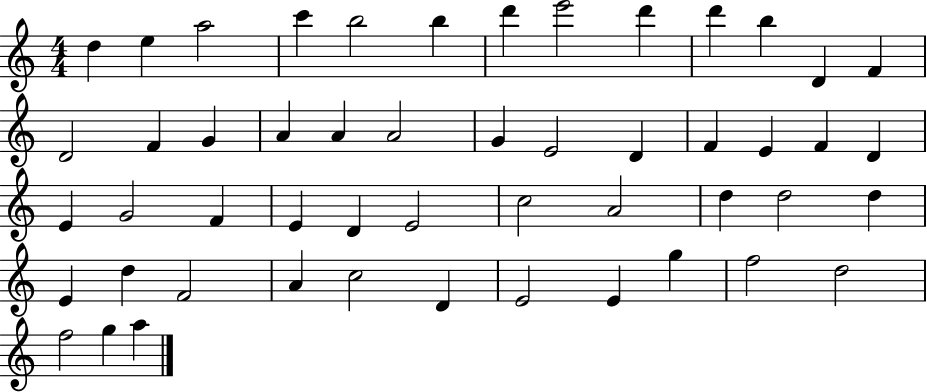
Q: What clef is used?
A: treble